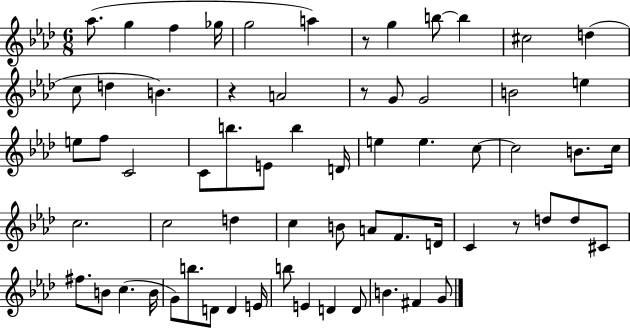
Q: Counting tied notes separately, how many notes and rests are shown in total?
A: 65